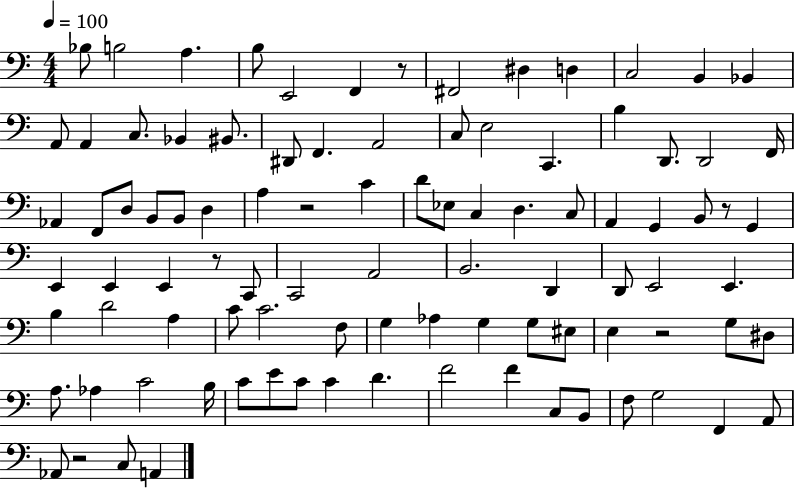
X:1
T:
M:4/4
L:1/8
Q:1/4=100
K:C clef=bass
_B, =B,4 A,3 | B, E,,4 F,,2 z | ^F,,4 ^D,2 =D,2 | C,4 B,,2 _B,,2 |
A,, A,,2 C,3/2 _B,,2 ^B,,3/2 | ^D,, F,,3 A,,4 | C, E,4 C,,3 | B,2 D,,3/2 D,,4 F,,/2 |
_A,,2 F,, D, B,, B,, D,2 | A,2 z4 C2 | D _E, C,2 D,3 C, | A,,2 G,,2 B,, z G,,2 |
E,,2 E,,2 E,,2 z C,, | C,,4 A,,4 | B,,6 D,,2 | D,, E,,4 E,,3 |
B,2 D4 A,2 | C C6 F, | G,2 _A,2 G,2 G, ^E, | E,2 z4 G, ^D, |
A,3/2 _A,2 C4 B,/2 | C E C C2 D3 | F4 F2 C, B,, | F, G,4 F,,2 A,, |
_A,, z4 C, =A,,2 |]